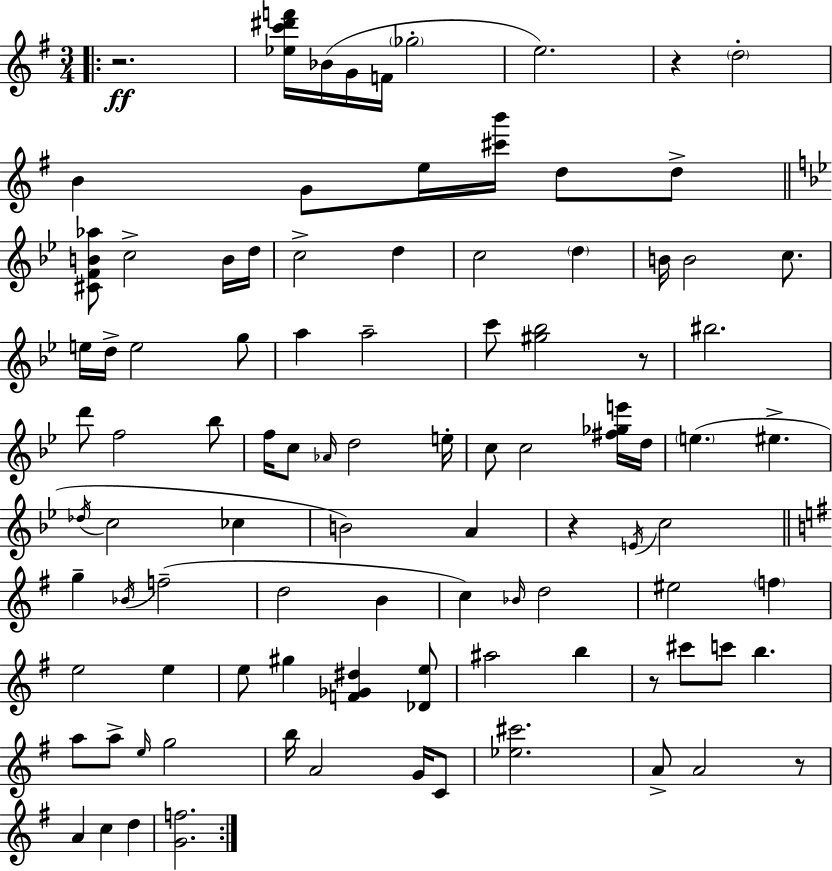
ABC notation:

X:1
T:
M:3/4
L:1/8
K:G
|: !ff!z6 | [_ec'^d'=f']/2 (_B/2 G/2 =F/2 ._g4 | e6) | z2 .d4 |
B2 G e/2 [^c'b']/2 d !accent!d ||
K:Bb
[^CF=B_a] !accent!=c4 =B/2 d/2 | !accent!c4 d2 | c4 d2 | =B/2 =B4 c3/2 |
=e/2 !accent!d/2 =e4 g | a2 !tenuto!a4 | c' [^gb]4 z | ^b6 |
d' f4 b | f/2 c {_A/2} d4 .=e/2 | c c4 [^f_g=e']/2 d/2 | (=e3 !accent!^e3 |
{/_d/2} c4 _c2 | =B4) A2 | z2 {/=E/2} c4 ||
K:G
!tenuto!g2 {/_B/2} (!tenuto!=f4 | d4 B2 | c2) {_B/2} d4 | ^e4 =f2 |
e4 e2 | e ^g2 [=F_G^d]2 [_De] | ^a4 b2 | z ^c' =c' b3 |
a !accent!a {e/2} g4 | b/2 A4 G/2 C | [_e^c']6 | !accent!A A4 z |
A2 c2 d2 | [G=f]6 :|